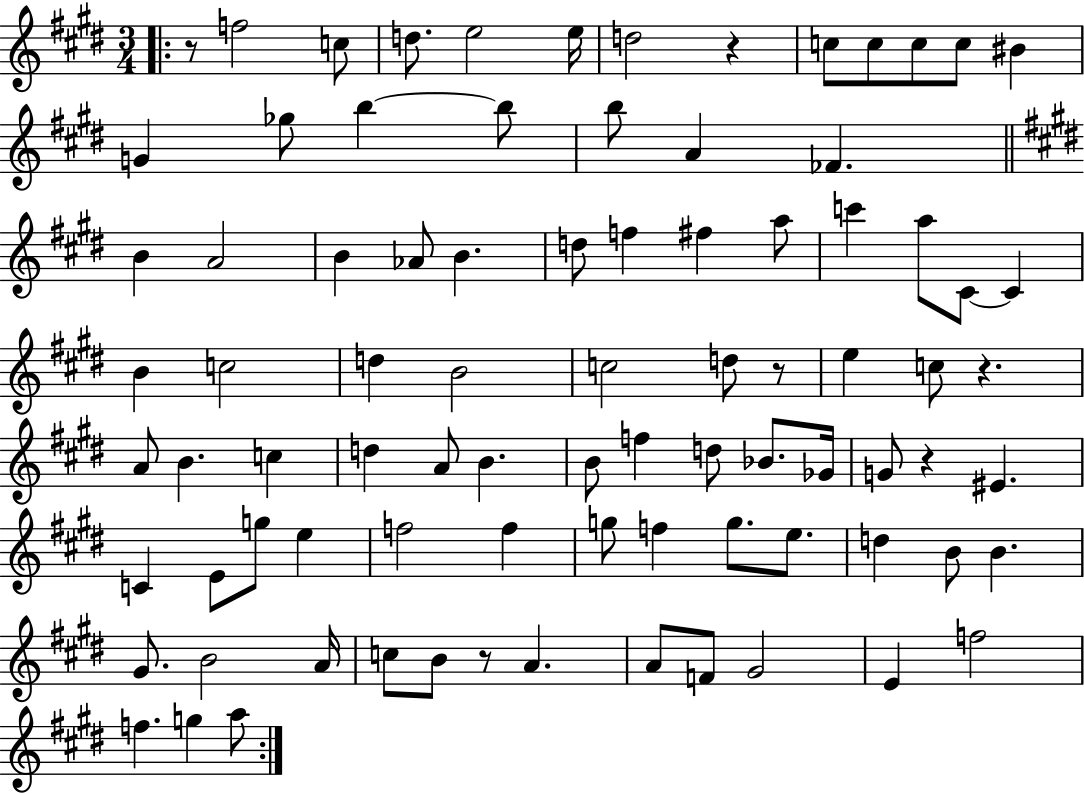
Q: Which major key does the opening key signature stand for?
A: E major